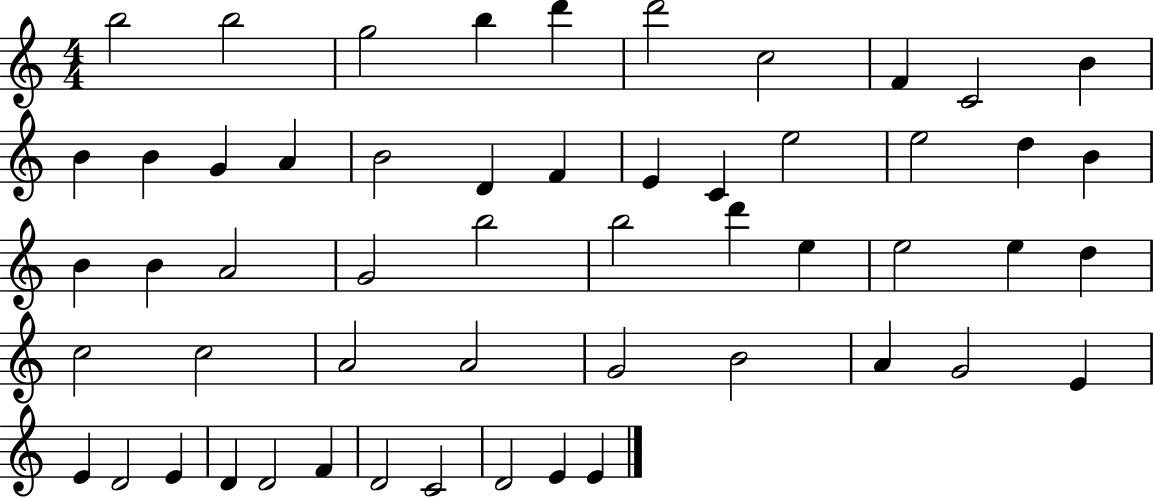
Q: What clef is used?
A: treble